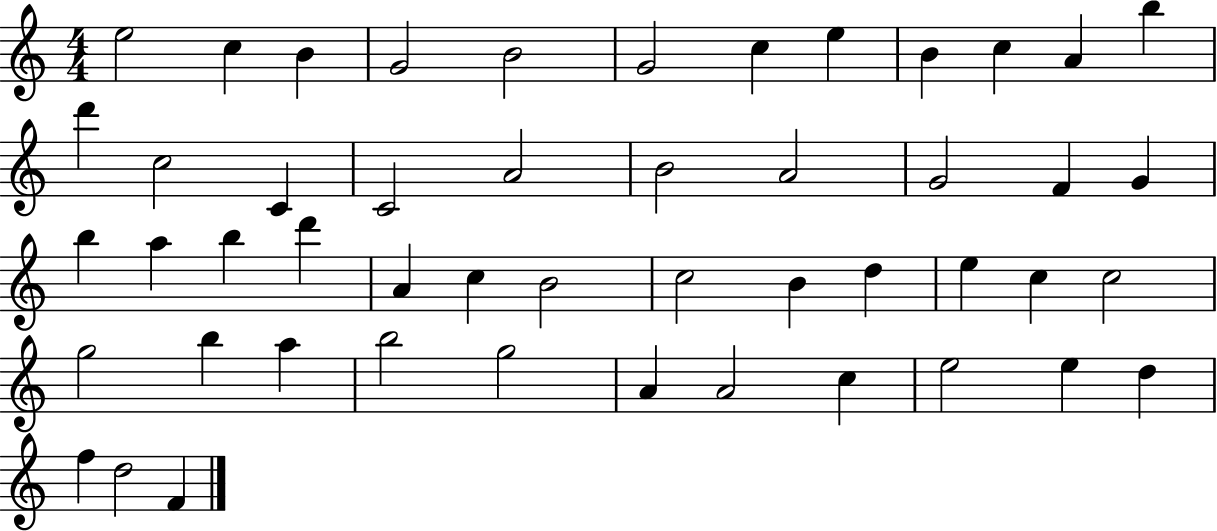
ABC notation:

X:1
T:
M:4/4
L:1/8
K:C
e4 c2 B2 | G4 B4 | G4 c2 e2 | B2 c2 A2 b2 |
d'2 c4 C2 | C4 A4 | B4 A4 | G4 F2 G2 |
b2 a2 b2 d'2 | A2 c2 B4 | c4 B2 d2 | e2 c2 c4 |
g4 b2 a2 | b4 g4 | A2 A4 c2 | e4 e2 d2 |
f2 d4 F2 |]